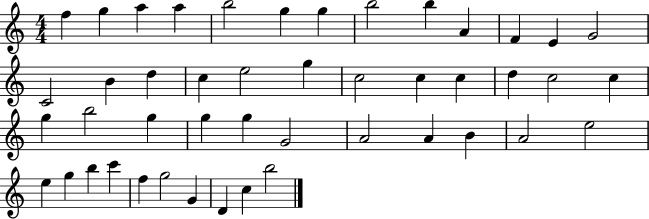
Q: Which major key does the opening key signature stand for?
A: C major